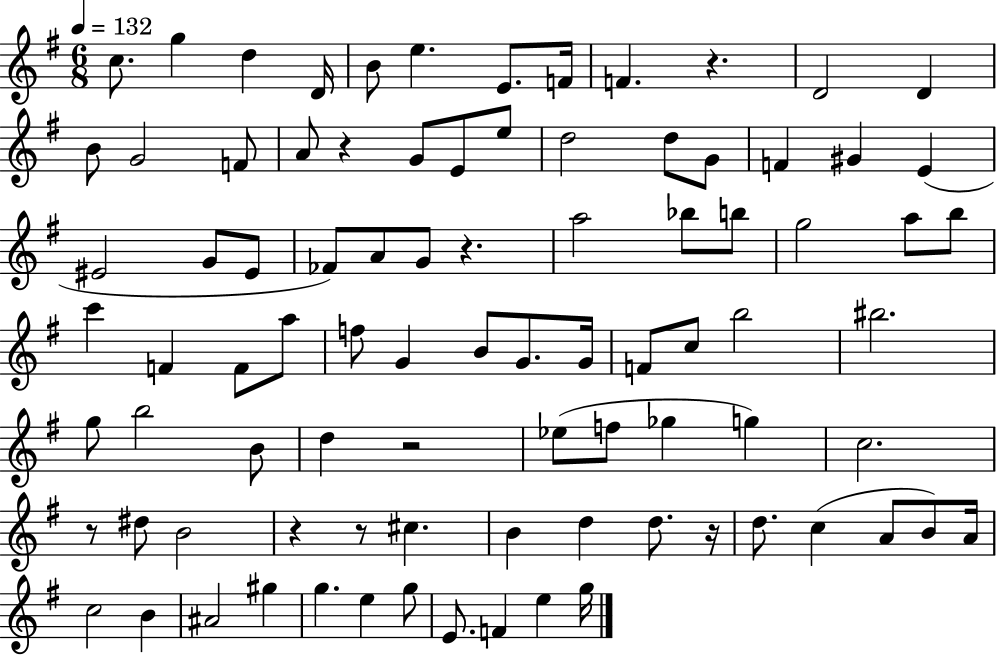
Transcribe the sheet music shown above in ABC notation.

X:1
T:
M:6/8
L:1/8
Q:1/4=132
K:G
c3/2 g2 d2 D/2 | B e3 E3/2 =F/2 | =F3 z3 | D4 D2 |
B G4 =F | A z2 G E e | d4 d G | =F2 ^G2 (E2 |
^E4 G ^E | _F) A G z3 | a4 _b =b | g4 a b |
c'2 =F2 =F a | =f G2 B G3/2 G/2 | =F c b4 | ^b6 |
g b4 B | d2 z4 | (_e =f _g2 =g2) | c6 |
z ^d B4 | z2 z ^c3 | B2 d2 d3/2 z/2 | d3/2 (c2 A B) A/2 |
c4 B2 | ^A4 ^g2 | g3 e2 g | E3/2 =F2 e2 g/2 |]